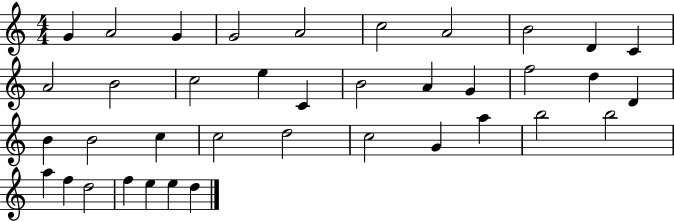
G4/q A4/h G4/q G4/h A4/h C5/h A4/h B4/h D4/q C4/q A4/h B4/h C5/h E5/q C4/q B4/h A4/q G4/q F5/h D5/q D4/q B4/q B4/h C5/q C5/h D5/h C5/h G4/q A5/q B5/h B5/h A5/q F5/q D5/h F5/q E5/q E5/q D5/q